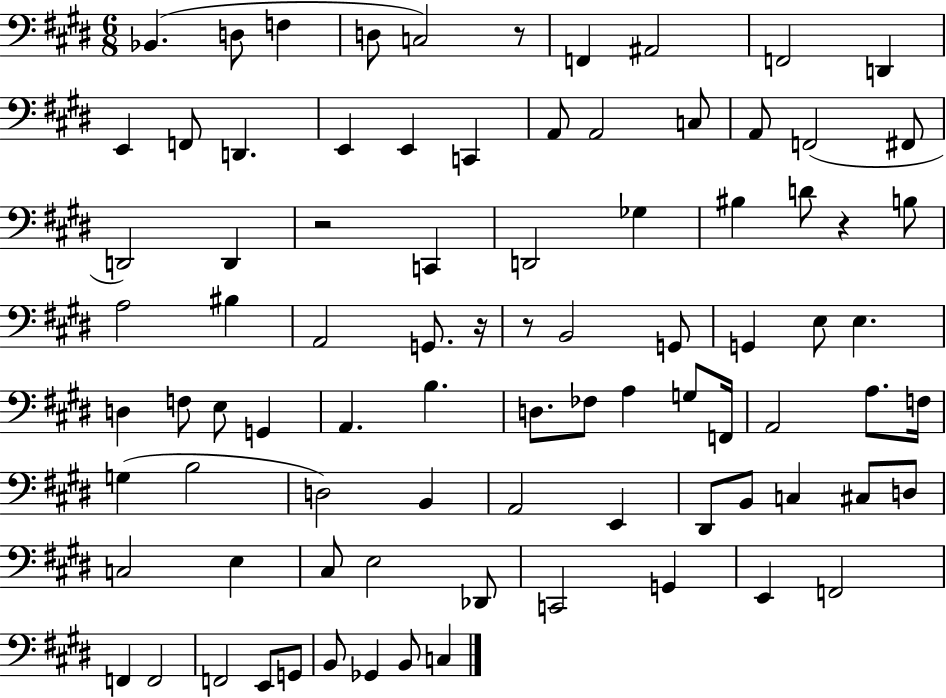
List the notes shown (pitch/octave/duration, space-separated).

Bb2/q. D3/e F3/q D3/e C3/h R/e F2/q A#2/h F2/h D2/q E2/q F2/e D2/q. E2/q E2/q C2/q A2/e A2/h C3/e A2/e F2/h F#2/e D2/h D2/q R/h C2/q D2/h Gb3/q B#3/q D4/e R/q B3/e A3/h B#3/q A2/h G2/e. R/s R/e B2/h G2/e G2/q E3/e E3/q. D3/q F3/e E3/e G2/q A2/q. B3/q. D3/e. Fb3/e A3/q G3/e F2/s A2/h A3/e. F3/s G3/q B3/h D3/h B2/q A2/h E2/q D#2/e B2/e C3/q C#3/e D3/e C3/h E3/q C#3/e E3/h Db2/e C2/h G2/q E2/q F2/h F2/q F2/h F2/h E2/e G2/e B2/e Gb2/q B2/e C3/q